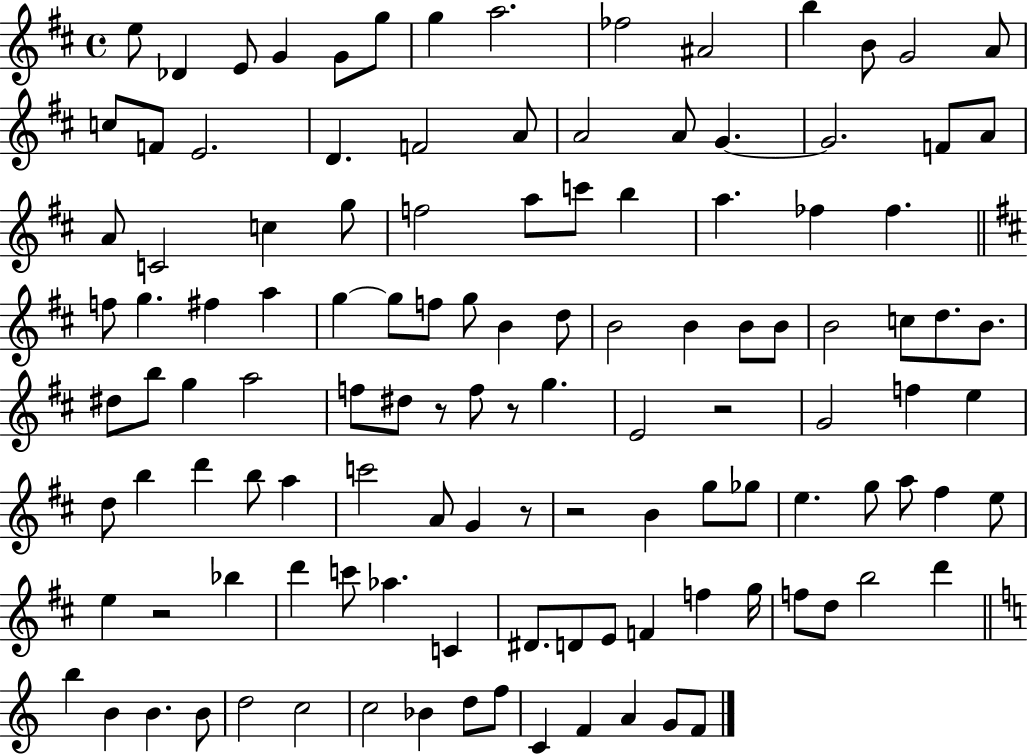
E5/e Db4/q E4/e G4/q G4/e G5/e G5/q A5/h. Fb5/h A#4/h B5/q B4/e G4/h A4/e C5/e F4/e E4/h. D4/q. F4/h A4/e A4/h A4/e G4/q. G4/h. F4/e A4/e A4/e C4/h C5/q G5/e F5/h A5/e C6/e B5/q A5/q. Fb5/q Fb5/q. F5/e G5/q. F#5/q A5/q G5/q G5/e F5/e G5/e B4/q D5/e B4/h B4/q B4/e B4/e B4/h C5/e D5/e. B4/e. D#5/e B5/e G5/q A5/h F5/e D#5/e R/e F5/e R/e G5/q. E4/h R/h G4/h F5/q E5/q D5/e B5/q D6/q B5/e A5/q C6/h A4/e G4/q R/e R/h B4/q G5/e Gb5/e E5/q. G5/e A5/e F#5/q E5/e E5/q R/h Bb5/q D6/q C6/e Ab5/q. C4/q D#4/e. D4/e E4/e F4/q F5/q G5/s F5/e D5/e B5/h D6/q B5/q B4/q B4/q. B4/e D5/h C5/h C5/h Bb4/q D5/e F5/e C4/q F4/q A4/q G4/e F4/e